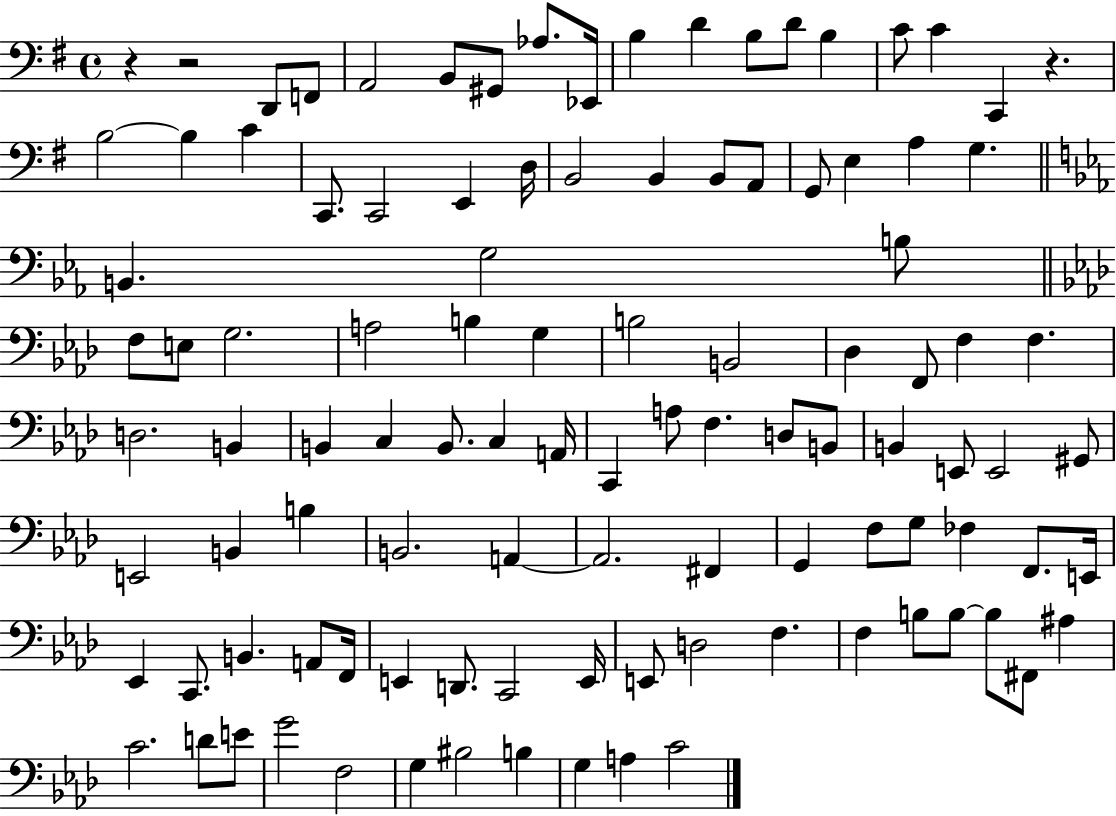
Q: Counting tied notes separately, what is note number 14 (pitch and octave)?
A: C4